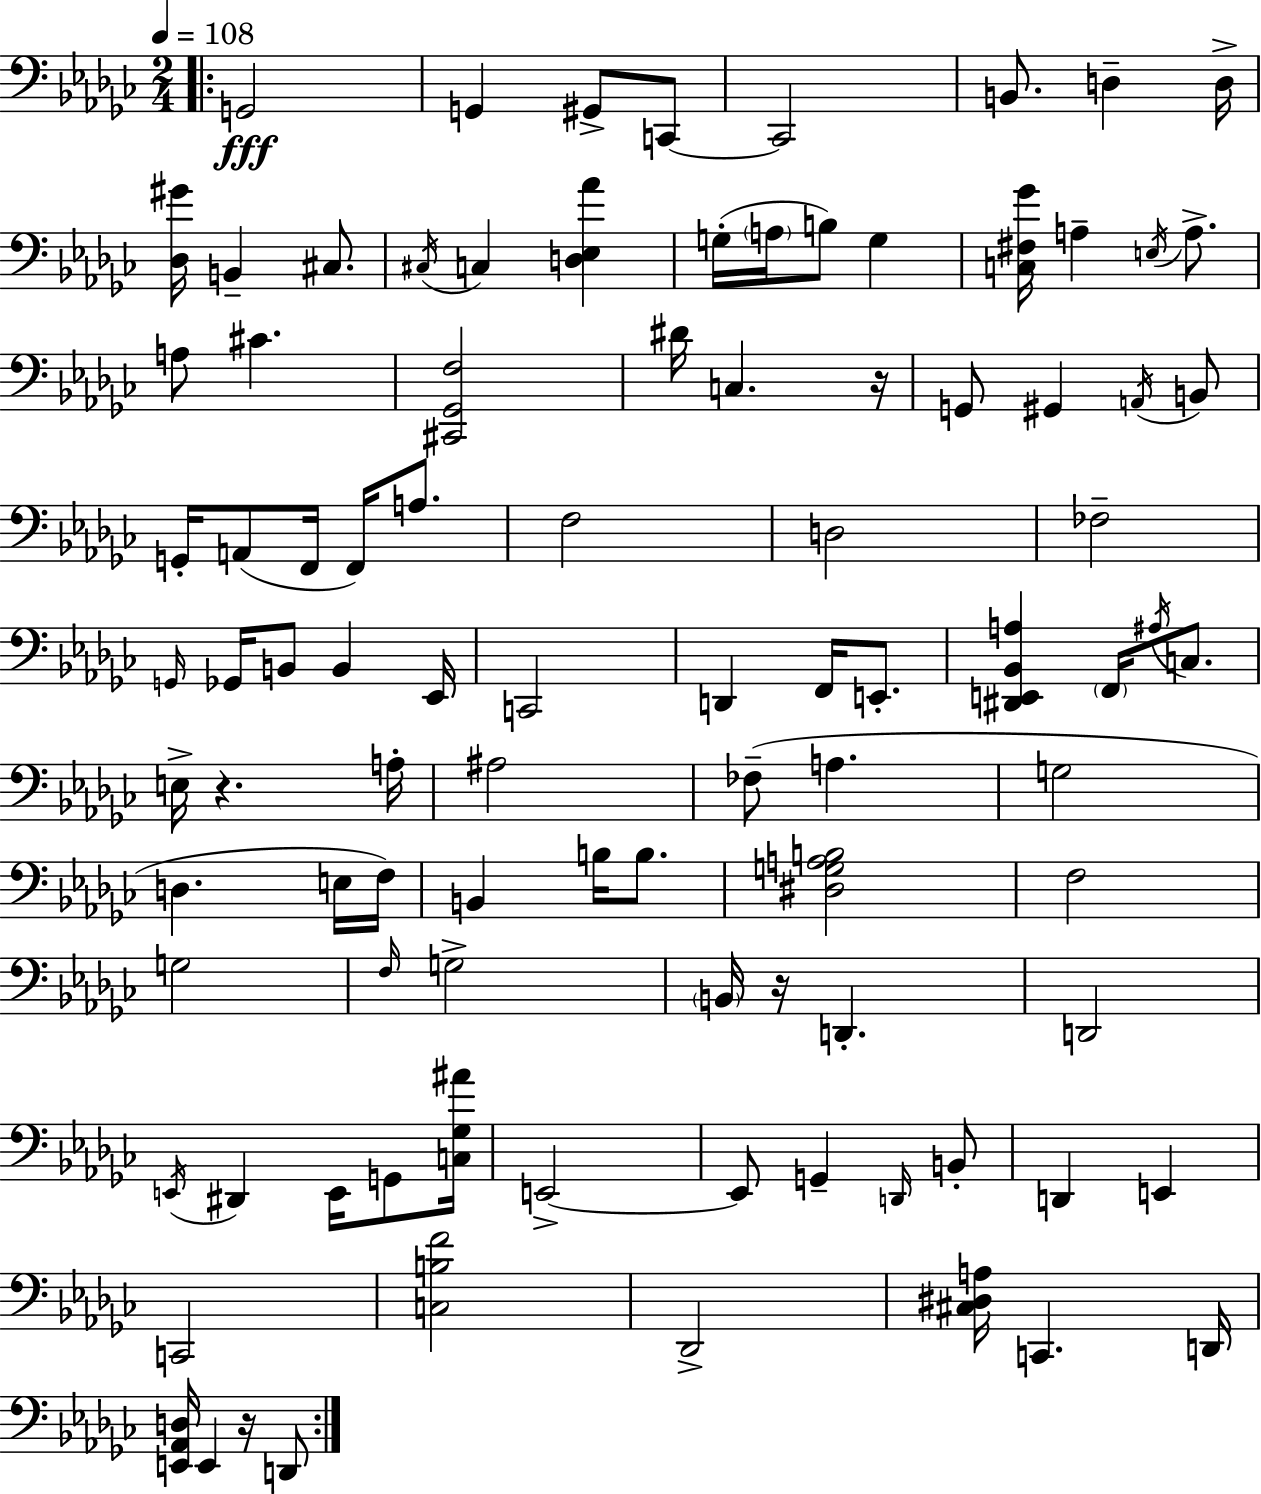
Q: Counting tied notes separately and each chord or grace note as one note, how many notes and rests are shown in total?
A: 97